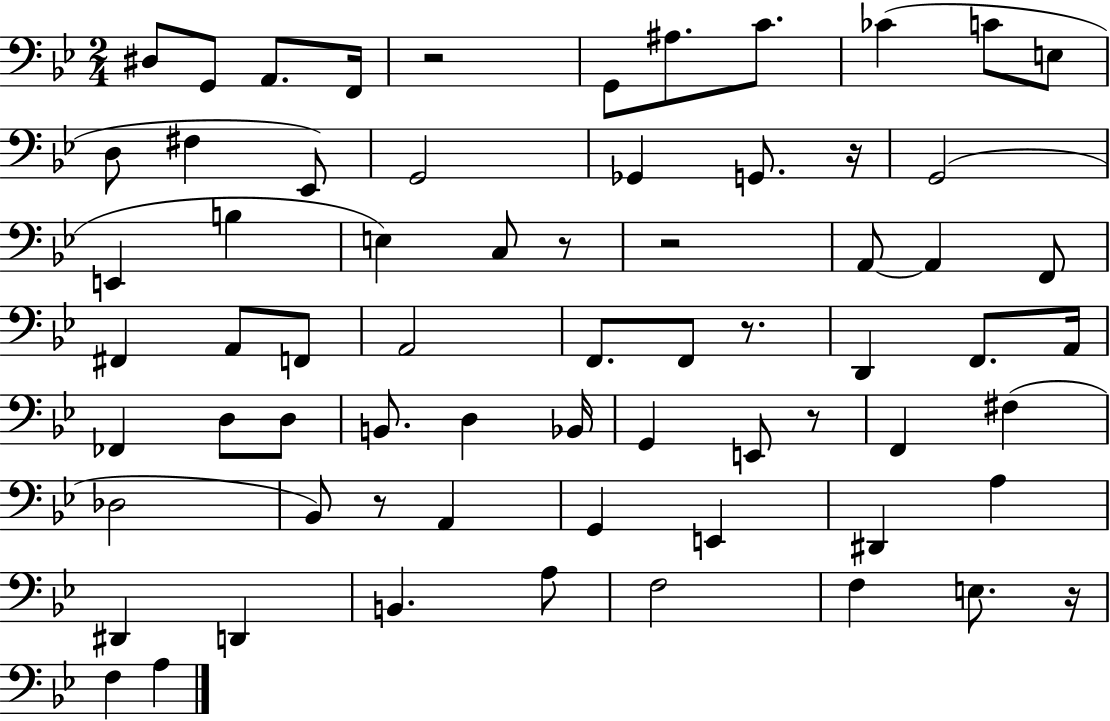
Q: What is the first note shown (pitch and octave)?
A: D#3